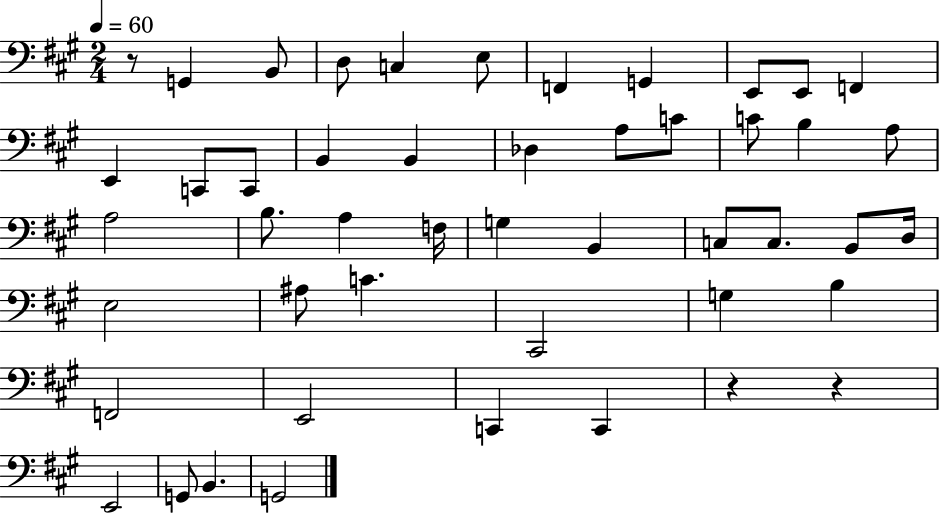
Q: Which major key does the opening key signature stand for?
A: A major